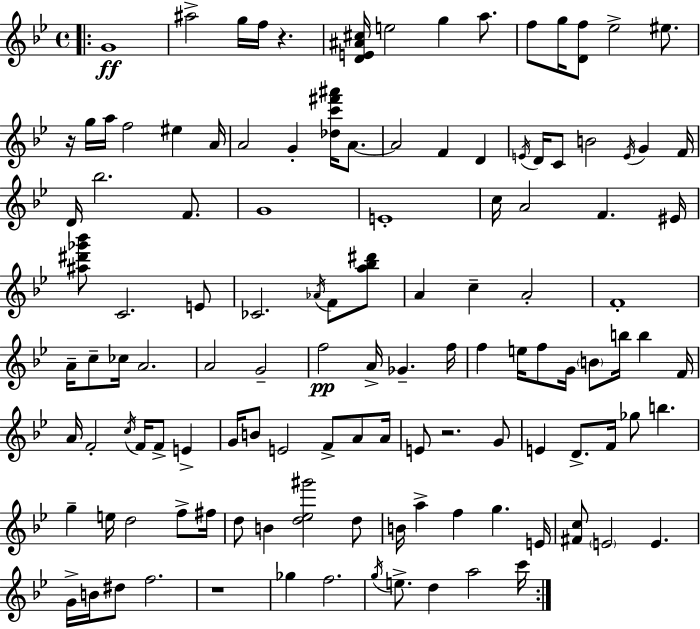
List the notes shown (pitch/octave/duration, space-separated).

G4/w A#5/h G5/s F5/s R/q. [D4,E4,A#4,C#5]/s E5/h G5/q A5/e. F5/e G5/s [D4,F5]/e Eb5/h E#5/e. R/s G5/s A5/s F5/h E#5/q A4/s A4/h G4/q [Db5,C6,F#6,A#6]/s A4/e. A4/h F4/q D4/q {E4/s} D4/s C4/e B4/h {E4/s} G4/q F4/s D4/s Bb5/h. F4/e. G4/w E4/w C5/s A4/h F4/q. E#4/s [A#5,D#6,Gb6,Bb6]/e C4/h. E4/e Cb4/h. {Ab4/s} F4/e [A5,Bb5,D#6]/e A4/q C5/q A4/h F4/w A4/s C5/e Cb5/s A4/h. A4/h G4/h F5/h A4/s Gb4/q. F5/s F5/q E5/s F5/e G4/s B4/e B5/s B5/q F4/s A4/s F4/h {C5/s} F4/s F4/e E4/q G4/s B4/e E4/h F4/e A4/e A4/s E4/e R/h. G4/e E4/q D4/e. F4/s Gb5/e B5/q. G5/q E5/s D5/h F5/e F#5/s D5/e B4/q [D5,Eb5,G#6]/h D5/e B4/s A5/q F5/q G5/q. E4/s [F#4,C5]/e E4/h E4/q. G4/s B4/s D#5/e F5/h. R/w Gb5/q F5/h. {G5/s} E5/e. D5/q A5/h C6/s